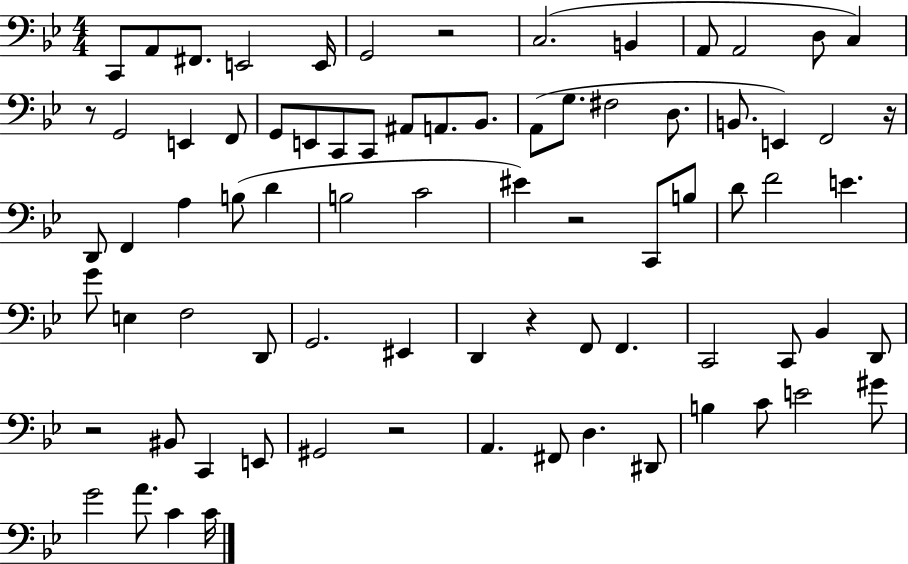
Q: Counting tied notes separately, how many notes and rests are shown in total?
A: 78